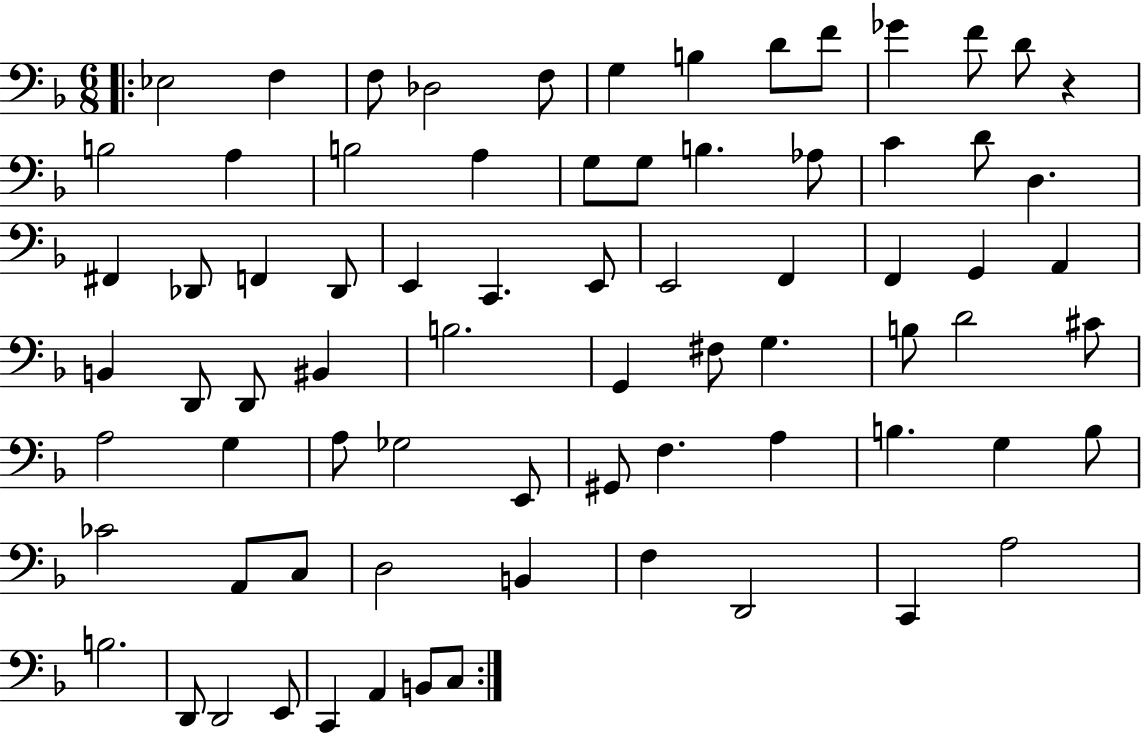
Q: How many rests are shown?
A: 1